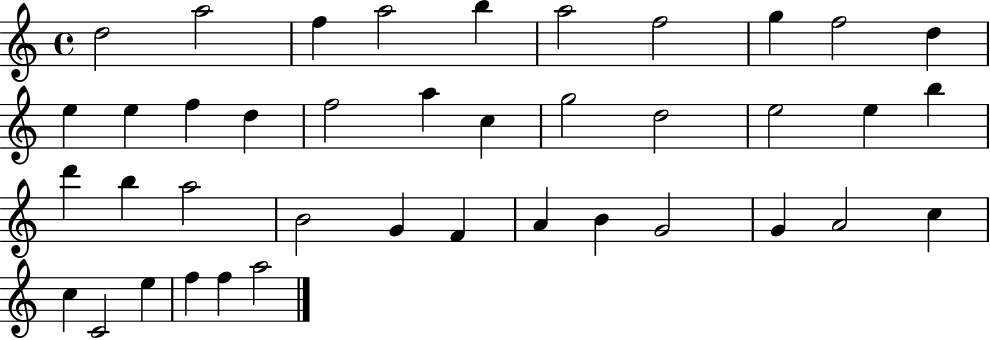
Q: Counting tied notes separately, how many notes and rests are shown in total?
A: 40